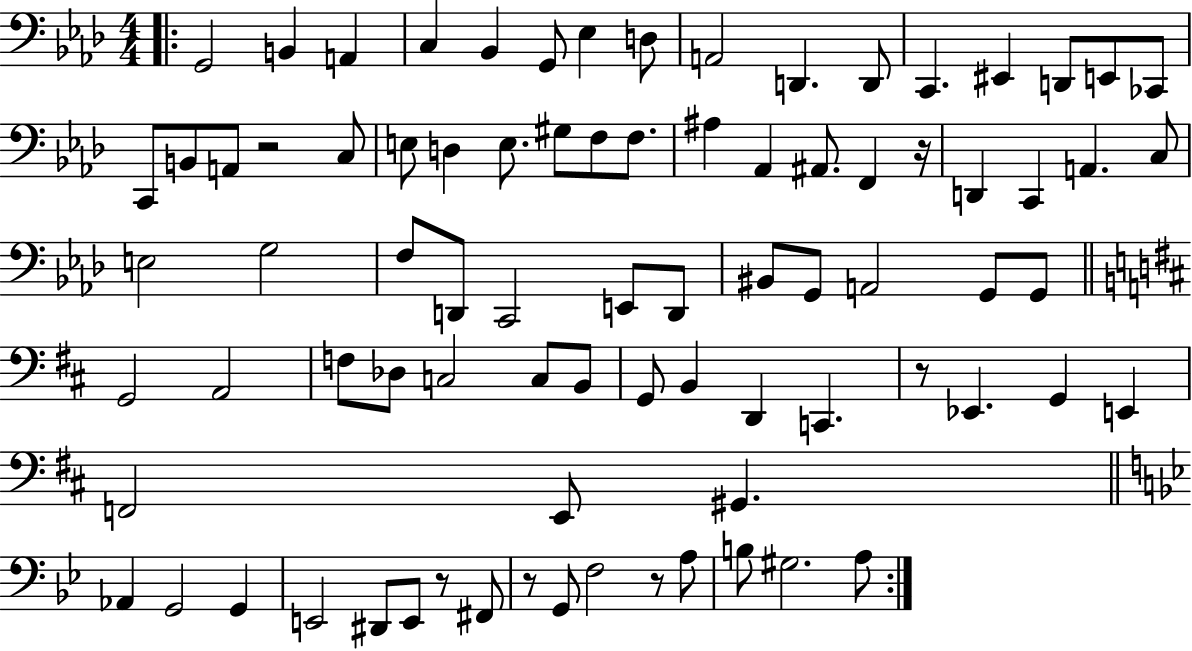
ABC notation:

X:1
T:
M:4/4
L:1/8
K:Ab clef=bass
|: G,,4 =B,,2 =A,,2 | C,2 B,,2 G,, E,2 =D, | =A,,4 =D,,3 =D,, | C,,3 ^E,,2 =D,, =E,, _C,, |
C,, =B,, =A,, z4 C, | =E, =D,2 =E,3/2 ^G, F, F,3/2 | ^A,2 _A,,2 ^A,,3/2 F,,2 z/2 | =D,,2 C,,2 =A,,3 C, |
=E,4 G,4 | F, =D,, C,,4 =E,, =D,, | ^B,, G,, =A,,4 G,, G,, ||
K:D clef=bass
G,,4 A,,4 | =F, _D, =C,4 =C, B,, | G,, B,,2 D,,2 =C,,3 | z _E,,3 G,,2 =E,,2 |
=F,,4 E,, ^G,,3 ||
K:Bb clef=bass
_A,,2 G,,4 G,,2 | =E,,4 ^D,, =E,, z ^F,, | z G,, F,4 z A, | =B, ^G,6 A, :|